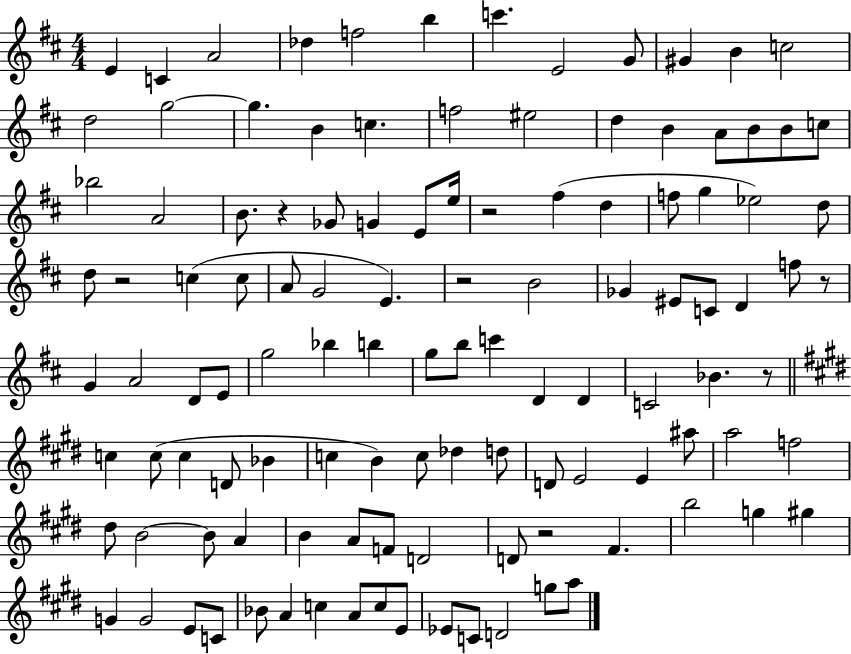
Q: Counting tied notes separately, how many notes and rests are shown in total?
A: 115